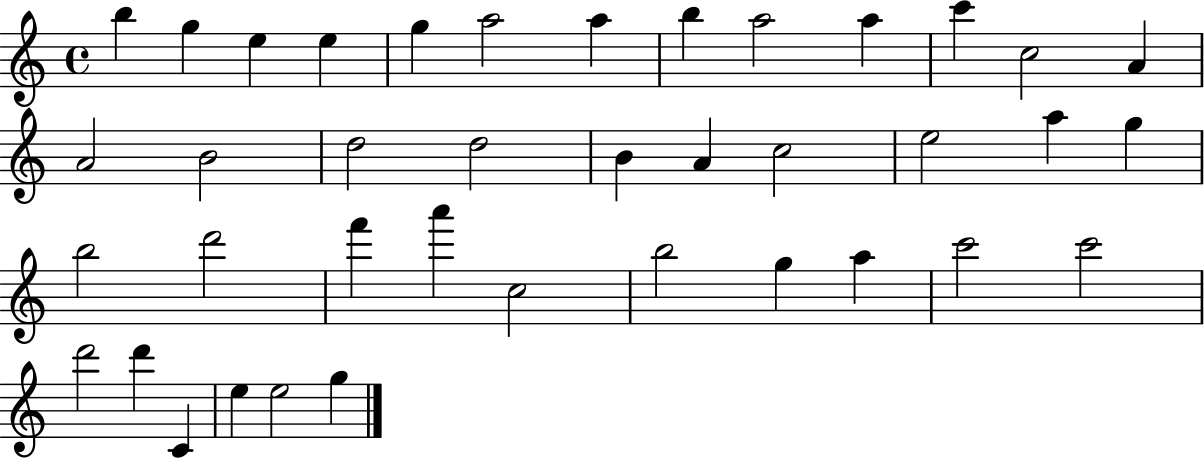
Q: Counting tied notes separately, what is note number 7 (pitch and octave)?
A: A5